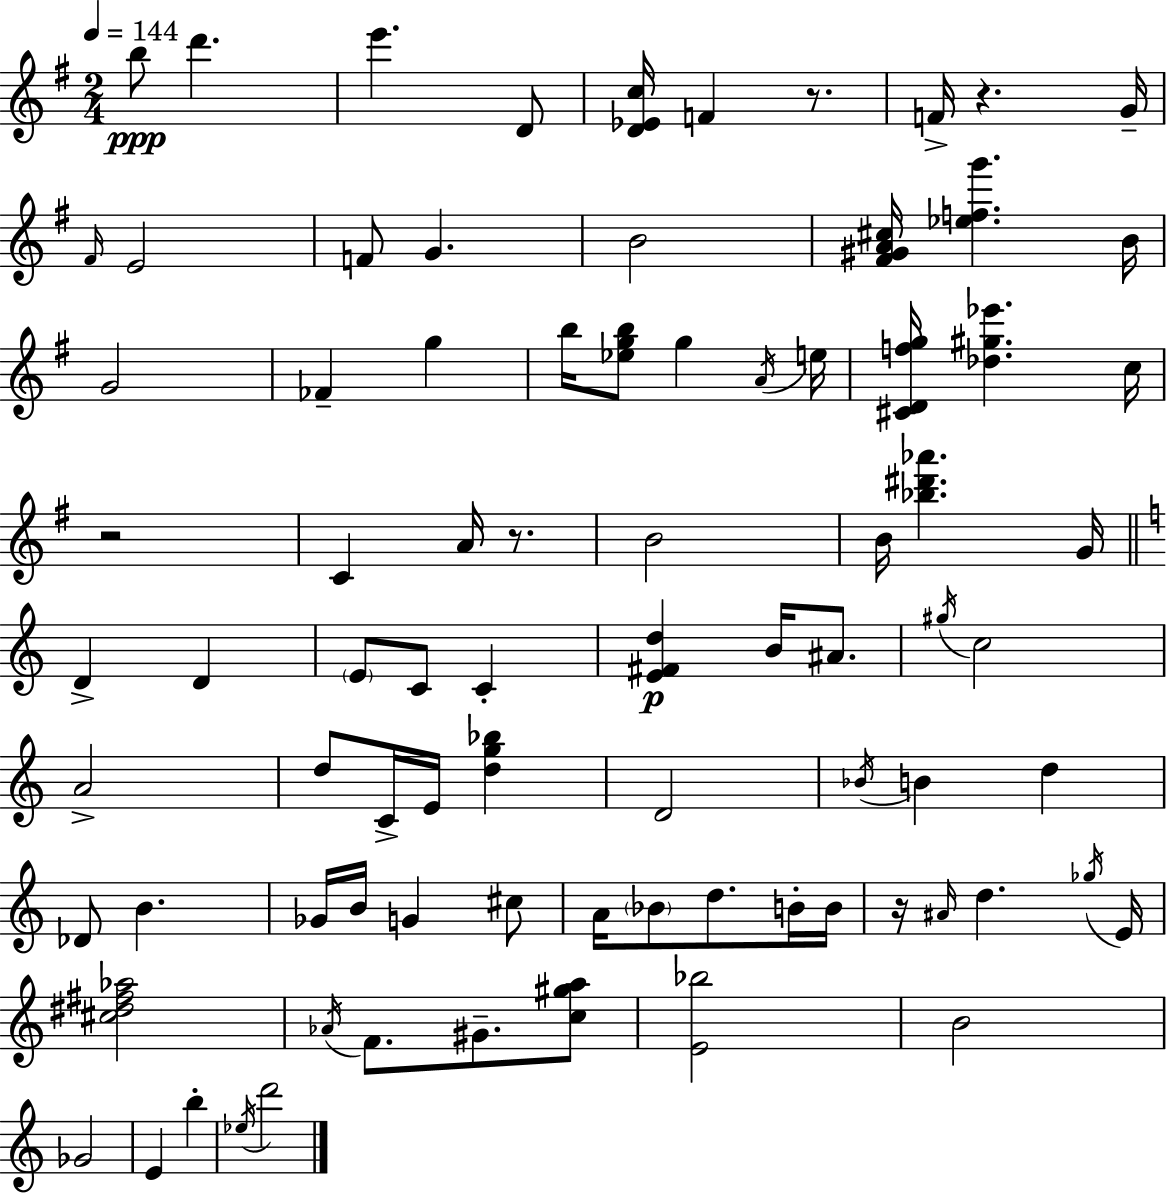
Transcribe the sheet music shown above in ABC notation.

X:1
T:
M:2/4
L:1/8
Q:1/4=144
K:Em
!ppp!b d'3 | e'3 D | [D_Ec]/2 =F2 z3/2 | !accent!=F/2 z3 !tenuto!G/2 |
{F/2} E4 | =F G3 | B4 | [F^GA^c]/2 [_e=f=g']3 B/2 |
G4 | !tenuto!_F2 g2 | b/2 [_egb] g2 {/A/2} =e/2 | [^CD=fg]/2 [_d^g_e']3 =c/2 |
z4 | C2 A/2 z3/2 | B4 | B/2 [_b^d'_a']3 G/2 ||
K:C
!accent!D2 D2 | E C .C2 | !p![E^Fd]2 B/2 ^A3/2 | {/^g/2} c4 |
!accent!A4 | d !accent!C/2 E/2 [dg_b]2 | D4 | {/_B/2} =B2 d2 |
_D B3 | _G/2 B/2 =G2 ^c | A/2 _B d3/2 .=B/2 =B/2 | z/2 {^A/2} d3 {/_g/2} E/2 |
[^c^d^f_a]4 | {/_A/2} F3/2 !tenuto!^G3/2 [c^g=a] | [E_b]4 | B4 |
_G4 | E2 .b2 | {/_e/2} d'4 |]